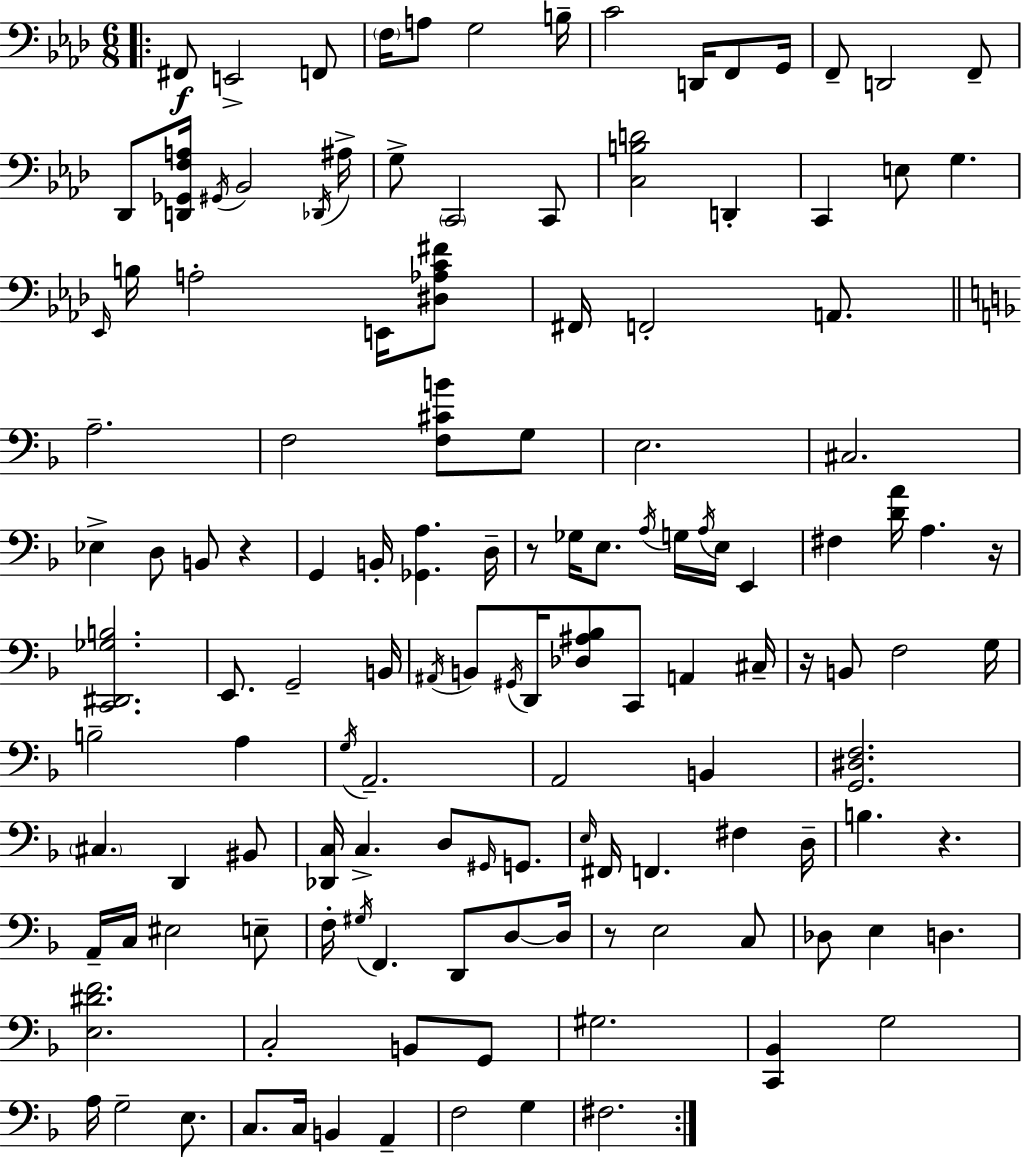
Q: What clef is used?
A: bass